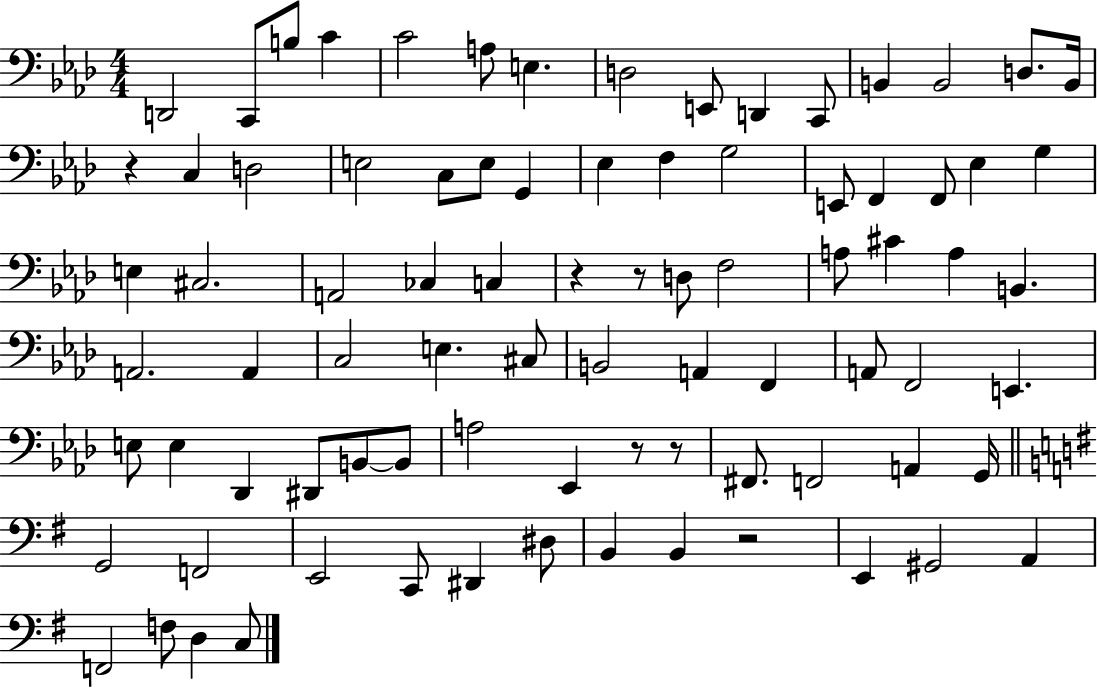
D2/h C2/e B3/e C4/q C4/h A3/e E3/q. D3/h E2/e D2/q C2/e B2/q B2/h D3/e. B2/s R/q C3/q D3/h E3/h C3/e E3/e G2/q Eb3/q F3/q G3/h E2/e F2/q F2/e Eb3/q G3/q E3/q C#3/h. A2/h Cb3/q C3/q R/q R/e D3/e F3/h A3/e C#4/q A3/q B2/q. A2/h. A2/q C3/h E3/q. C#3/e B2/h A2/q F2/q A2/e F2/h E2/q. E3/e E3/q Db2/q D#2/e B2/e B2/e A3/h Eb2/q R/e R/e F#2/e. F2/h A2/q G2/s G2/h F2/h E2/h C2/e D#2/q D#3/e B2/q B2/q R/h E2/q G#2/h A2/q F2/h F3/e D3/q C3/e